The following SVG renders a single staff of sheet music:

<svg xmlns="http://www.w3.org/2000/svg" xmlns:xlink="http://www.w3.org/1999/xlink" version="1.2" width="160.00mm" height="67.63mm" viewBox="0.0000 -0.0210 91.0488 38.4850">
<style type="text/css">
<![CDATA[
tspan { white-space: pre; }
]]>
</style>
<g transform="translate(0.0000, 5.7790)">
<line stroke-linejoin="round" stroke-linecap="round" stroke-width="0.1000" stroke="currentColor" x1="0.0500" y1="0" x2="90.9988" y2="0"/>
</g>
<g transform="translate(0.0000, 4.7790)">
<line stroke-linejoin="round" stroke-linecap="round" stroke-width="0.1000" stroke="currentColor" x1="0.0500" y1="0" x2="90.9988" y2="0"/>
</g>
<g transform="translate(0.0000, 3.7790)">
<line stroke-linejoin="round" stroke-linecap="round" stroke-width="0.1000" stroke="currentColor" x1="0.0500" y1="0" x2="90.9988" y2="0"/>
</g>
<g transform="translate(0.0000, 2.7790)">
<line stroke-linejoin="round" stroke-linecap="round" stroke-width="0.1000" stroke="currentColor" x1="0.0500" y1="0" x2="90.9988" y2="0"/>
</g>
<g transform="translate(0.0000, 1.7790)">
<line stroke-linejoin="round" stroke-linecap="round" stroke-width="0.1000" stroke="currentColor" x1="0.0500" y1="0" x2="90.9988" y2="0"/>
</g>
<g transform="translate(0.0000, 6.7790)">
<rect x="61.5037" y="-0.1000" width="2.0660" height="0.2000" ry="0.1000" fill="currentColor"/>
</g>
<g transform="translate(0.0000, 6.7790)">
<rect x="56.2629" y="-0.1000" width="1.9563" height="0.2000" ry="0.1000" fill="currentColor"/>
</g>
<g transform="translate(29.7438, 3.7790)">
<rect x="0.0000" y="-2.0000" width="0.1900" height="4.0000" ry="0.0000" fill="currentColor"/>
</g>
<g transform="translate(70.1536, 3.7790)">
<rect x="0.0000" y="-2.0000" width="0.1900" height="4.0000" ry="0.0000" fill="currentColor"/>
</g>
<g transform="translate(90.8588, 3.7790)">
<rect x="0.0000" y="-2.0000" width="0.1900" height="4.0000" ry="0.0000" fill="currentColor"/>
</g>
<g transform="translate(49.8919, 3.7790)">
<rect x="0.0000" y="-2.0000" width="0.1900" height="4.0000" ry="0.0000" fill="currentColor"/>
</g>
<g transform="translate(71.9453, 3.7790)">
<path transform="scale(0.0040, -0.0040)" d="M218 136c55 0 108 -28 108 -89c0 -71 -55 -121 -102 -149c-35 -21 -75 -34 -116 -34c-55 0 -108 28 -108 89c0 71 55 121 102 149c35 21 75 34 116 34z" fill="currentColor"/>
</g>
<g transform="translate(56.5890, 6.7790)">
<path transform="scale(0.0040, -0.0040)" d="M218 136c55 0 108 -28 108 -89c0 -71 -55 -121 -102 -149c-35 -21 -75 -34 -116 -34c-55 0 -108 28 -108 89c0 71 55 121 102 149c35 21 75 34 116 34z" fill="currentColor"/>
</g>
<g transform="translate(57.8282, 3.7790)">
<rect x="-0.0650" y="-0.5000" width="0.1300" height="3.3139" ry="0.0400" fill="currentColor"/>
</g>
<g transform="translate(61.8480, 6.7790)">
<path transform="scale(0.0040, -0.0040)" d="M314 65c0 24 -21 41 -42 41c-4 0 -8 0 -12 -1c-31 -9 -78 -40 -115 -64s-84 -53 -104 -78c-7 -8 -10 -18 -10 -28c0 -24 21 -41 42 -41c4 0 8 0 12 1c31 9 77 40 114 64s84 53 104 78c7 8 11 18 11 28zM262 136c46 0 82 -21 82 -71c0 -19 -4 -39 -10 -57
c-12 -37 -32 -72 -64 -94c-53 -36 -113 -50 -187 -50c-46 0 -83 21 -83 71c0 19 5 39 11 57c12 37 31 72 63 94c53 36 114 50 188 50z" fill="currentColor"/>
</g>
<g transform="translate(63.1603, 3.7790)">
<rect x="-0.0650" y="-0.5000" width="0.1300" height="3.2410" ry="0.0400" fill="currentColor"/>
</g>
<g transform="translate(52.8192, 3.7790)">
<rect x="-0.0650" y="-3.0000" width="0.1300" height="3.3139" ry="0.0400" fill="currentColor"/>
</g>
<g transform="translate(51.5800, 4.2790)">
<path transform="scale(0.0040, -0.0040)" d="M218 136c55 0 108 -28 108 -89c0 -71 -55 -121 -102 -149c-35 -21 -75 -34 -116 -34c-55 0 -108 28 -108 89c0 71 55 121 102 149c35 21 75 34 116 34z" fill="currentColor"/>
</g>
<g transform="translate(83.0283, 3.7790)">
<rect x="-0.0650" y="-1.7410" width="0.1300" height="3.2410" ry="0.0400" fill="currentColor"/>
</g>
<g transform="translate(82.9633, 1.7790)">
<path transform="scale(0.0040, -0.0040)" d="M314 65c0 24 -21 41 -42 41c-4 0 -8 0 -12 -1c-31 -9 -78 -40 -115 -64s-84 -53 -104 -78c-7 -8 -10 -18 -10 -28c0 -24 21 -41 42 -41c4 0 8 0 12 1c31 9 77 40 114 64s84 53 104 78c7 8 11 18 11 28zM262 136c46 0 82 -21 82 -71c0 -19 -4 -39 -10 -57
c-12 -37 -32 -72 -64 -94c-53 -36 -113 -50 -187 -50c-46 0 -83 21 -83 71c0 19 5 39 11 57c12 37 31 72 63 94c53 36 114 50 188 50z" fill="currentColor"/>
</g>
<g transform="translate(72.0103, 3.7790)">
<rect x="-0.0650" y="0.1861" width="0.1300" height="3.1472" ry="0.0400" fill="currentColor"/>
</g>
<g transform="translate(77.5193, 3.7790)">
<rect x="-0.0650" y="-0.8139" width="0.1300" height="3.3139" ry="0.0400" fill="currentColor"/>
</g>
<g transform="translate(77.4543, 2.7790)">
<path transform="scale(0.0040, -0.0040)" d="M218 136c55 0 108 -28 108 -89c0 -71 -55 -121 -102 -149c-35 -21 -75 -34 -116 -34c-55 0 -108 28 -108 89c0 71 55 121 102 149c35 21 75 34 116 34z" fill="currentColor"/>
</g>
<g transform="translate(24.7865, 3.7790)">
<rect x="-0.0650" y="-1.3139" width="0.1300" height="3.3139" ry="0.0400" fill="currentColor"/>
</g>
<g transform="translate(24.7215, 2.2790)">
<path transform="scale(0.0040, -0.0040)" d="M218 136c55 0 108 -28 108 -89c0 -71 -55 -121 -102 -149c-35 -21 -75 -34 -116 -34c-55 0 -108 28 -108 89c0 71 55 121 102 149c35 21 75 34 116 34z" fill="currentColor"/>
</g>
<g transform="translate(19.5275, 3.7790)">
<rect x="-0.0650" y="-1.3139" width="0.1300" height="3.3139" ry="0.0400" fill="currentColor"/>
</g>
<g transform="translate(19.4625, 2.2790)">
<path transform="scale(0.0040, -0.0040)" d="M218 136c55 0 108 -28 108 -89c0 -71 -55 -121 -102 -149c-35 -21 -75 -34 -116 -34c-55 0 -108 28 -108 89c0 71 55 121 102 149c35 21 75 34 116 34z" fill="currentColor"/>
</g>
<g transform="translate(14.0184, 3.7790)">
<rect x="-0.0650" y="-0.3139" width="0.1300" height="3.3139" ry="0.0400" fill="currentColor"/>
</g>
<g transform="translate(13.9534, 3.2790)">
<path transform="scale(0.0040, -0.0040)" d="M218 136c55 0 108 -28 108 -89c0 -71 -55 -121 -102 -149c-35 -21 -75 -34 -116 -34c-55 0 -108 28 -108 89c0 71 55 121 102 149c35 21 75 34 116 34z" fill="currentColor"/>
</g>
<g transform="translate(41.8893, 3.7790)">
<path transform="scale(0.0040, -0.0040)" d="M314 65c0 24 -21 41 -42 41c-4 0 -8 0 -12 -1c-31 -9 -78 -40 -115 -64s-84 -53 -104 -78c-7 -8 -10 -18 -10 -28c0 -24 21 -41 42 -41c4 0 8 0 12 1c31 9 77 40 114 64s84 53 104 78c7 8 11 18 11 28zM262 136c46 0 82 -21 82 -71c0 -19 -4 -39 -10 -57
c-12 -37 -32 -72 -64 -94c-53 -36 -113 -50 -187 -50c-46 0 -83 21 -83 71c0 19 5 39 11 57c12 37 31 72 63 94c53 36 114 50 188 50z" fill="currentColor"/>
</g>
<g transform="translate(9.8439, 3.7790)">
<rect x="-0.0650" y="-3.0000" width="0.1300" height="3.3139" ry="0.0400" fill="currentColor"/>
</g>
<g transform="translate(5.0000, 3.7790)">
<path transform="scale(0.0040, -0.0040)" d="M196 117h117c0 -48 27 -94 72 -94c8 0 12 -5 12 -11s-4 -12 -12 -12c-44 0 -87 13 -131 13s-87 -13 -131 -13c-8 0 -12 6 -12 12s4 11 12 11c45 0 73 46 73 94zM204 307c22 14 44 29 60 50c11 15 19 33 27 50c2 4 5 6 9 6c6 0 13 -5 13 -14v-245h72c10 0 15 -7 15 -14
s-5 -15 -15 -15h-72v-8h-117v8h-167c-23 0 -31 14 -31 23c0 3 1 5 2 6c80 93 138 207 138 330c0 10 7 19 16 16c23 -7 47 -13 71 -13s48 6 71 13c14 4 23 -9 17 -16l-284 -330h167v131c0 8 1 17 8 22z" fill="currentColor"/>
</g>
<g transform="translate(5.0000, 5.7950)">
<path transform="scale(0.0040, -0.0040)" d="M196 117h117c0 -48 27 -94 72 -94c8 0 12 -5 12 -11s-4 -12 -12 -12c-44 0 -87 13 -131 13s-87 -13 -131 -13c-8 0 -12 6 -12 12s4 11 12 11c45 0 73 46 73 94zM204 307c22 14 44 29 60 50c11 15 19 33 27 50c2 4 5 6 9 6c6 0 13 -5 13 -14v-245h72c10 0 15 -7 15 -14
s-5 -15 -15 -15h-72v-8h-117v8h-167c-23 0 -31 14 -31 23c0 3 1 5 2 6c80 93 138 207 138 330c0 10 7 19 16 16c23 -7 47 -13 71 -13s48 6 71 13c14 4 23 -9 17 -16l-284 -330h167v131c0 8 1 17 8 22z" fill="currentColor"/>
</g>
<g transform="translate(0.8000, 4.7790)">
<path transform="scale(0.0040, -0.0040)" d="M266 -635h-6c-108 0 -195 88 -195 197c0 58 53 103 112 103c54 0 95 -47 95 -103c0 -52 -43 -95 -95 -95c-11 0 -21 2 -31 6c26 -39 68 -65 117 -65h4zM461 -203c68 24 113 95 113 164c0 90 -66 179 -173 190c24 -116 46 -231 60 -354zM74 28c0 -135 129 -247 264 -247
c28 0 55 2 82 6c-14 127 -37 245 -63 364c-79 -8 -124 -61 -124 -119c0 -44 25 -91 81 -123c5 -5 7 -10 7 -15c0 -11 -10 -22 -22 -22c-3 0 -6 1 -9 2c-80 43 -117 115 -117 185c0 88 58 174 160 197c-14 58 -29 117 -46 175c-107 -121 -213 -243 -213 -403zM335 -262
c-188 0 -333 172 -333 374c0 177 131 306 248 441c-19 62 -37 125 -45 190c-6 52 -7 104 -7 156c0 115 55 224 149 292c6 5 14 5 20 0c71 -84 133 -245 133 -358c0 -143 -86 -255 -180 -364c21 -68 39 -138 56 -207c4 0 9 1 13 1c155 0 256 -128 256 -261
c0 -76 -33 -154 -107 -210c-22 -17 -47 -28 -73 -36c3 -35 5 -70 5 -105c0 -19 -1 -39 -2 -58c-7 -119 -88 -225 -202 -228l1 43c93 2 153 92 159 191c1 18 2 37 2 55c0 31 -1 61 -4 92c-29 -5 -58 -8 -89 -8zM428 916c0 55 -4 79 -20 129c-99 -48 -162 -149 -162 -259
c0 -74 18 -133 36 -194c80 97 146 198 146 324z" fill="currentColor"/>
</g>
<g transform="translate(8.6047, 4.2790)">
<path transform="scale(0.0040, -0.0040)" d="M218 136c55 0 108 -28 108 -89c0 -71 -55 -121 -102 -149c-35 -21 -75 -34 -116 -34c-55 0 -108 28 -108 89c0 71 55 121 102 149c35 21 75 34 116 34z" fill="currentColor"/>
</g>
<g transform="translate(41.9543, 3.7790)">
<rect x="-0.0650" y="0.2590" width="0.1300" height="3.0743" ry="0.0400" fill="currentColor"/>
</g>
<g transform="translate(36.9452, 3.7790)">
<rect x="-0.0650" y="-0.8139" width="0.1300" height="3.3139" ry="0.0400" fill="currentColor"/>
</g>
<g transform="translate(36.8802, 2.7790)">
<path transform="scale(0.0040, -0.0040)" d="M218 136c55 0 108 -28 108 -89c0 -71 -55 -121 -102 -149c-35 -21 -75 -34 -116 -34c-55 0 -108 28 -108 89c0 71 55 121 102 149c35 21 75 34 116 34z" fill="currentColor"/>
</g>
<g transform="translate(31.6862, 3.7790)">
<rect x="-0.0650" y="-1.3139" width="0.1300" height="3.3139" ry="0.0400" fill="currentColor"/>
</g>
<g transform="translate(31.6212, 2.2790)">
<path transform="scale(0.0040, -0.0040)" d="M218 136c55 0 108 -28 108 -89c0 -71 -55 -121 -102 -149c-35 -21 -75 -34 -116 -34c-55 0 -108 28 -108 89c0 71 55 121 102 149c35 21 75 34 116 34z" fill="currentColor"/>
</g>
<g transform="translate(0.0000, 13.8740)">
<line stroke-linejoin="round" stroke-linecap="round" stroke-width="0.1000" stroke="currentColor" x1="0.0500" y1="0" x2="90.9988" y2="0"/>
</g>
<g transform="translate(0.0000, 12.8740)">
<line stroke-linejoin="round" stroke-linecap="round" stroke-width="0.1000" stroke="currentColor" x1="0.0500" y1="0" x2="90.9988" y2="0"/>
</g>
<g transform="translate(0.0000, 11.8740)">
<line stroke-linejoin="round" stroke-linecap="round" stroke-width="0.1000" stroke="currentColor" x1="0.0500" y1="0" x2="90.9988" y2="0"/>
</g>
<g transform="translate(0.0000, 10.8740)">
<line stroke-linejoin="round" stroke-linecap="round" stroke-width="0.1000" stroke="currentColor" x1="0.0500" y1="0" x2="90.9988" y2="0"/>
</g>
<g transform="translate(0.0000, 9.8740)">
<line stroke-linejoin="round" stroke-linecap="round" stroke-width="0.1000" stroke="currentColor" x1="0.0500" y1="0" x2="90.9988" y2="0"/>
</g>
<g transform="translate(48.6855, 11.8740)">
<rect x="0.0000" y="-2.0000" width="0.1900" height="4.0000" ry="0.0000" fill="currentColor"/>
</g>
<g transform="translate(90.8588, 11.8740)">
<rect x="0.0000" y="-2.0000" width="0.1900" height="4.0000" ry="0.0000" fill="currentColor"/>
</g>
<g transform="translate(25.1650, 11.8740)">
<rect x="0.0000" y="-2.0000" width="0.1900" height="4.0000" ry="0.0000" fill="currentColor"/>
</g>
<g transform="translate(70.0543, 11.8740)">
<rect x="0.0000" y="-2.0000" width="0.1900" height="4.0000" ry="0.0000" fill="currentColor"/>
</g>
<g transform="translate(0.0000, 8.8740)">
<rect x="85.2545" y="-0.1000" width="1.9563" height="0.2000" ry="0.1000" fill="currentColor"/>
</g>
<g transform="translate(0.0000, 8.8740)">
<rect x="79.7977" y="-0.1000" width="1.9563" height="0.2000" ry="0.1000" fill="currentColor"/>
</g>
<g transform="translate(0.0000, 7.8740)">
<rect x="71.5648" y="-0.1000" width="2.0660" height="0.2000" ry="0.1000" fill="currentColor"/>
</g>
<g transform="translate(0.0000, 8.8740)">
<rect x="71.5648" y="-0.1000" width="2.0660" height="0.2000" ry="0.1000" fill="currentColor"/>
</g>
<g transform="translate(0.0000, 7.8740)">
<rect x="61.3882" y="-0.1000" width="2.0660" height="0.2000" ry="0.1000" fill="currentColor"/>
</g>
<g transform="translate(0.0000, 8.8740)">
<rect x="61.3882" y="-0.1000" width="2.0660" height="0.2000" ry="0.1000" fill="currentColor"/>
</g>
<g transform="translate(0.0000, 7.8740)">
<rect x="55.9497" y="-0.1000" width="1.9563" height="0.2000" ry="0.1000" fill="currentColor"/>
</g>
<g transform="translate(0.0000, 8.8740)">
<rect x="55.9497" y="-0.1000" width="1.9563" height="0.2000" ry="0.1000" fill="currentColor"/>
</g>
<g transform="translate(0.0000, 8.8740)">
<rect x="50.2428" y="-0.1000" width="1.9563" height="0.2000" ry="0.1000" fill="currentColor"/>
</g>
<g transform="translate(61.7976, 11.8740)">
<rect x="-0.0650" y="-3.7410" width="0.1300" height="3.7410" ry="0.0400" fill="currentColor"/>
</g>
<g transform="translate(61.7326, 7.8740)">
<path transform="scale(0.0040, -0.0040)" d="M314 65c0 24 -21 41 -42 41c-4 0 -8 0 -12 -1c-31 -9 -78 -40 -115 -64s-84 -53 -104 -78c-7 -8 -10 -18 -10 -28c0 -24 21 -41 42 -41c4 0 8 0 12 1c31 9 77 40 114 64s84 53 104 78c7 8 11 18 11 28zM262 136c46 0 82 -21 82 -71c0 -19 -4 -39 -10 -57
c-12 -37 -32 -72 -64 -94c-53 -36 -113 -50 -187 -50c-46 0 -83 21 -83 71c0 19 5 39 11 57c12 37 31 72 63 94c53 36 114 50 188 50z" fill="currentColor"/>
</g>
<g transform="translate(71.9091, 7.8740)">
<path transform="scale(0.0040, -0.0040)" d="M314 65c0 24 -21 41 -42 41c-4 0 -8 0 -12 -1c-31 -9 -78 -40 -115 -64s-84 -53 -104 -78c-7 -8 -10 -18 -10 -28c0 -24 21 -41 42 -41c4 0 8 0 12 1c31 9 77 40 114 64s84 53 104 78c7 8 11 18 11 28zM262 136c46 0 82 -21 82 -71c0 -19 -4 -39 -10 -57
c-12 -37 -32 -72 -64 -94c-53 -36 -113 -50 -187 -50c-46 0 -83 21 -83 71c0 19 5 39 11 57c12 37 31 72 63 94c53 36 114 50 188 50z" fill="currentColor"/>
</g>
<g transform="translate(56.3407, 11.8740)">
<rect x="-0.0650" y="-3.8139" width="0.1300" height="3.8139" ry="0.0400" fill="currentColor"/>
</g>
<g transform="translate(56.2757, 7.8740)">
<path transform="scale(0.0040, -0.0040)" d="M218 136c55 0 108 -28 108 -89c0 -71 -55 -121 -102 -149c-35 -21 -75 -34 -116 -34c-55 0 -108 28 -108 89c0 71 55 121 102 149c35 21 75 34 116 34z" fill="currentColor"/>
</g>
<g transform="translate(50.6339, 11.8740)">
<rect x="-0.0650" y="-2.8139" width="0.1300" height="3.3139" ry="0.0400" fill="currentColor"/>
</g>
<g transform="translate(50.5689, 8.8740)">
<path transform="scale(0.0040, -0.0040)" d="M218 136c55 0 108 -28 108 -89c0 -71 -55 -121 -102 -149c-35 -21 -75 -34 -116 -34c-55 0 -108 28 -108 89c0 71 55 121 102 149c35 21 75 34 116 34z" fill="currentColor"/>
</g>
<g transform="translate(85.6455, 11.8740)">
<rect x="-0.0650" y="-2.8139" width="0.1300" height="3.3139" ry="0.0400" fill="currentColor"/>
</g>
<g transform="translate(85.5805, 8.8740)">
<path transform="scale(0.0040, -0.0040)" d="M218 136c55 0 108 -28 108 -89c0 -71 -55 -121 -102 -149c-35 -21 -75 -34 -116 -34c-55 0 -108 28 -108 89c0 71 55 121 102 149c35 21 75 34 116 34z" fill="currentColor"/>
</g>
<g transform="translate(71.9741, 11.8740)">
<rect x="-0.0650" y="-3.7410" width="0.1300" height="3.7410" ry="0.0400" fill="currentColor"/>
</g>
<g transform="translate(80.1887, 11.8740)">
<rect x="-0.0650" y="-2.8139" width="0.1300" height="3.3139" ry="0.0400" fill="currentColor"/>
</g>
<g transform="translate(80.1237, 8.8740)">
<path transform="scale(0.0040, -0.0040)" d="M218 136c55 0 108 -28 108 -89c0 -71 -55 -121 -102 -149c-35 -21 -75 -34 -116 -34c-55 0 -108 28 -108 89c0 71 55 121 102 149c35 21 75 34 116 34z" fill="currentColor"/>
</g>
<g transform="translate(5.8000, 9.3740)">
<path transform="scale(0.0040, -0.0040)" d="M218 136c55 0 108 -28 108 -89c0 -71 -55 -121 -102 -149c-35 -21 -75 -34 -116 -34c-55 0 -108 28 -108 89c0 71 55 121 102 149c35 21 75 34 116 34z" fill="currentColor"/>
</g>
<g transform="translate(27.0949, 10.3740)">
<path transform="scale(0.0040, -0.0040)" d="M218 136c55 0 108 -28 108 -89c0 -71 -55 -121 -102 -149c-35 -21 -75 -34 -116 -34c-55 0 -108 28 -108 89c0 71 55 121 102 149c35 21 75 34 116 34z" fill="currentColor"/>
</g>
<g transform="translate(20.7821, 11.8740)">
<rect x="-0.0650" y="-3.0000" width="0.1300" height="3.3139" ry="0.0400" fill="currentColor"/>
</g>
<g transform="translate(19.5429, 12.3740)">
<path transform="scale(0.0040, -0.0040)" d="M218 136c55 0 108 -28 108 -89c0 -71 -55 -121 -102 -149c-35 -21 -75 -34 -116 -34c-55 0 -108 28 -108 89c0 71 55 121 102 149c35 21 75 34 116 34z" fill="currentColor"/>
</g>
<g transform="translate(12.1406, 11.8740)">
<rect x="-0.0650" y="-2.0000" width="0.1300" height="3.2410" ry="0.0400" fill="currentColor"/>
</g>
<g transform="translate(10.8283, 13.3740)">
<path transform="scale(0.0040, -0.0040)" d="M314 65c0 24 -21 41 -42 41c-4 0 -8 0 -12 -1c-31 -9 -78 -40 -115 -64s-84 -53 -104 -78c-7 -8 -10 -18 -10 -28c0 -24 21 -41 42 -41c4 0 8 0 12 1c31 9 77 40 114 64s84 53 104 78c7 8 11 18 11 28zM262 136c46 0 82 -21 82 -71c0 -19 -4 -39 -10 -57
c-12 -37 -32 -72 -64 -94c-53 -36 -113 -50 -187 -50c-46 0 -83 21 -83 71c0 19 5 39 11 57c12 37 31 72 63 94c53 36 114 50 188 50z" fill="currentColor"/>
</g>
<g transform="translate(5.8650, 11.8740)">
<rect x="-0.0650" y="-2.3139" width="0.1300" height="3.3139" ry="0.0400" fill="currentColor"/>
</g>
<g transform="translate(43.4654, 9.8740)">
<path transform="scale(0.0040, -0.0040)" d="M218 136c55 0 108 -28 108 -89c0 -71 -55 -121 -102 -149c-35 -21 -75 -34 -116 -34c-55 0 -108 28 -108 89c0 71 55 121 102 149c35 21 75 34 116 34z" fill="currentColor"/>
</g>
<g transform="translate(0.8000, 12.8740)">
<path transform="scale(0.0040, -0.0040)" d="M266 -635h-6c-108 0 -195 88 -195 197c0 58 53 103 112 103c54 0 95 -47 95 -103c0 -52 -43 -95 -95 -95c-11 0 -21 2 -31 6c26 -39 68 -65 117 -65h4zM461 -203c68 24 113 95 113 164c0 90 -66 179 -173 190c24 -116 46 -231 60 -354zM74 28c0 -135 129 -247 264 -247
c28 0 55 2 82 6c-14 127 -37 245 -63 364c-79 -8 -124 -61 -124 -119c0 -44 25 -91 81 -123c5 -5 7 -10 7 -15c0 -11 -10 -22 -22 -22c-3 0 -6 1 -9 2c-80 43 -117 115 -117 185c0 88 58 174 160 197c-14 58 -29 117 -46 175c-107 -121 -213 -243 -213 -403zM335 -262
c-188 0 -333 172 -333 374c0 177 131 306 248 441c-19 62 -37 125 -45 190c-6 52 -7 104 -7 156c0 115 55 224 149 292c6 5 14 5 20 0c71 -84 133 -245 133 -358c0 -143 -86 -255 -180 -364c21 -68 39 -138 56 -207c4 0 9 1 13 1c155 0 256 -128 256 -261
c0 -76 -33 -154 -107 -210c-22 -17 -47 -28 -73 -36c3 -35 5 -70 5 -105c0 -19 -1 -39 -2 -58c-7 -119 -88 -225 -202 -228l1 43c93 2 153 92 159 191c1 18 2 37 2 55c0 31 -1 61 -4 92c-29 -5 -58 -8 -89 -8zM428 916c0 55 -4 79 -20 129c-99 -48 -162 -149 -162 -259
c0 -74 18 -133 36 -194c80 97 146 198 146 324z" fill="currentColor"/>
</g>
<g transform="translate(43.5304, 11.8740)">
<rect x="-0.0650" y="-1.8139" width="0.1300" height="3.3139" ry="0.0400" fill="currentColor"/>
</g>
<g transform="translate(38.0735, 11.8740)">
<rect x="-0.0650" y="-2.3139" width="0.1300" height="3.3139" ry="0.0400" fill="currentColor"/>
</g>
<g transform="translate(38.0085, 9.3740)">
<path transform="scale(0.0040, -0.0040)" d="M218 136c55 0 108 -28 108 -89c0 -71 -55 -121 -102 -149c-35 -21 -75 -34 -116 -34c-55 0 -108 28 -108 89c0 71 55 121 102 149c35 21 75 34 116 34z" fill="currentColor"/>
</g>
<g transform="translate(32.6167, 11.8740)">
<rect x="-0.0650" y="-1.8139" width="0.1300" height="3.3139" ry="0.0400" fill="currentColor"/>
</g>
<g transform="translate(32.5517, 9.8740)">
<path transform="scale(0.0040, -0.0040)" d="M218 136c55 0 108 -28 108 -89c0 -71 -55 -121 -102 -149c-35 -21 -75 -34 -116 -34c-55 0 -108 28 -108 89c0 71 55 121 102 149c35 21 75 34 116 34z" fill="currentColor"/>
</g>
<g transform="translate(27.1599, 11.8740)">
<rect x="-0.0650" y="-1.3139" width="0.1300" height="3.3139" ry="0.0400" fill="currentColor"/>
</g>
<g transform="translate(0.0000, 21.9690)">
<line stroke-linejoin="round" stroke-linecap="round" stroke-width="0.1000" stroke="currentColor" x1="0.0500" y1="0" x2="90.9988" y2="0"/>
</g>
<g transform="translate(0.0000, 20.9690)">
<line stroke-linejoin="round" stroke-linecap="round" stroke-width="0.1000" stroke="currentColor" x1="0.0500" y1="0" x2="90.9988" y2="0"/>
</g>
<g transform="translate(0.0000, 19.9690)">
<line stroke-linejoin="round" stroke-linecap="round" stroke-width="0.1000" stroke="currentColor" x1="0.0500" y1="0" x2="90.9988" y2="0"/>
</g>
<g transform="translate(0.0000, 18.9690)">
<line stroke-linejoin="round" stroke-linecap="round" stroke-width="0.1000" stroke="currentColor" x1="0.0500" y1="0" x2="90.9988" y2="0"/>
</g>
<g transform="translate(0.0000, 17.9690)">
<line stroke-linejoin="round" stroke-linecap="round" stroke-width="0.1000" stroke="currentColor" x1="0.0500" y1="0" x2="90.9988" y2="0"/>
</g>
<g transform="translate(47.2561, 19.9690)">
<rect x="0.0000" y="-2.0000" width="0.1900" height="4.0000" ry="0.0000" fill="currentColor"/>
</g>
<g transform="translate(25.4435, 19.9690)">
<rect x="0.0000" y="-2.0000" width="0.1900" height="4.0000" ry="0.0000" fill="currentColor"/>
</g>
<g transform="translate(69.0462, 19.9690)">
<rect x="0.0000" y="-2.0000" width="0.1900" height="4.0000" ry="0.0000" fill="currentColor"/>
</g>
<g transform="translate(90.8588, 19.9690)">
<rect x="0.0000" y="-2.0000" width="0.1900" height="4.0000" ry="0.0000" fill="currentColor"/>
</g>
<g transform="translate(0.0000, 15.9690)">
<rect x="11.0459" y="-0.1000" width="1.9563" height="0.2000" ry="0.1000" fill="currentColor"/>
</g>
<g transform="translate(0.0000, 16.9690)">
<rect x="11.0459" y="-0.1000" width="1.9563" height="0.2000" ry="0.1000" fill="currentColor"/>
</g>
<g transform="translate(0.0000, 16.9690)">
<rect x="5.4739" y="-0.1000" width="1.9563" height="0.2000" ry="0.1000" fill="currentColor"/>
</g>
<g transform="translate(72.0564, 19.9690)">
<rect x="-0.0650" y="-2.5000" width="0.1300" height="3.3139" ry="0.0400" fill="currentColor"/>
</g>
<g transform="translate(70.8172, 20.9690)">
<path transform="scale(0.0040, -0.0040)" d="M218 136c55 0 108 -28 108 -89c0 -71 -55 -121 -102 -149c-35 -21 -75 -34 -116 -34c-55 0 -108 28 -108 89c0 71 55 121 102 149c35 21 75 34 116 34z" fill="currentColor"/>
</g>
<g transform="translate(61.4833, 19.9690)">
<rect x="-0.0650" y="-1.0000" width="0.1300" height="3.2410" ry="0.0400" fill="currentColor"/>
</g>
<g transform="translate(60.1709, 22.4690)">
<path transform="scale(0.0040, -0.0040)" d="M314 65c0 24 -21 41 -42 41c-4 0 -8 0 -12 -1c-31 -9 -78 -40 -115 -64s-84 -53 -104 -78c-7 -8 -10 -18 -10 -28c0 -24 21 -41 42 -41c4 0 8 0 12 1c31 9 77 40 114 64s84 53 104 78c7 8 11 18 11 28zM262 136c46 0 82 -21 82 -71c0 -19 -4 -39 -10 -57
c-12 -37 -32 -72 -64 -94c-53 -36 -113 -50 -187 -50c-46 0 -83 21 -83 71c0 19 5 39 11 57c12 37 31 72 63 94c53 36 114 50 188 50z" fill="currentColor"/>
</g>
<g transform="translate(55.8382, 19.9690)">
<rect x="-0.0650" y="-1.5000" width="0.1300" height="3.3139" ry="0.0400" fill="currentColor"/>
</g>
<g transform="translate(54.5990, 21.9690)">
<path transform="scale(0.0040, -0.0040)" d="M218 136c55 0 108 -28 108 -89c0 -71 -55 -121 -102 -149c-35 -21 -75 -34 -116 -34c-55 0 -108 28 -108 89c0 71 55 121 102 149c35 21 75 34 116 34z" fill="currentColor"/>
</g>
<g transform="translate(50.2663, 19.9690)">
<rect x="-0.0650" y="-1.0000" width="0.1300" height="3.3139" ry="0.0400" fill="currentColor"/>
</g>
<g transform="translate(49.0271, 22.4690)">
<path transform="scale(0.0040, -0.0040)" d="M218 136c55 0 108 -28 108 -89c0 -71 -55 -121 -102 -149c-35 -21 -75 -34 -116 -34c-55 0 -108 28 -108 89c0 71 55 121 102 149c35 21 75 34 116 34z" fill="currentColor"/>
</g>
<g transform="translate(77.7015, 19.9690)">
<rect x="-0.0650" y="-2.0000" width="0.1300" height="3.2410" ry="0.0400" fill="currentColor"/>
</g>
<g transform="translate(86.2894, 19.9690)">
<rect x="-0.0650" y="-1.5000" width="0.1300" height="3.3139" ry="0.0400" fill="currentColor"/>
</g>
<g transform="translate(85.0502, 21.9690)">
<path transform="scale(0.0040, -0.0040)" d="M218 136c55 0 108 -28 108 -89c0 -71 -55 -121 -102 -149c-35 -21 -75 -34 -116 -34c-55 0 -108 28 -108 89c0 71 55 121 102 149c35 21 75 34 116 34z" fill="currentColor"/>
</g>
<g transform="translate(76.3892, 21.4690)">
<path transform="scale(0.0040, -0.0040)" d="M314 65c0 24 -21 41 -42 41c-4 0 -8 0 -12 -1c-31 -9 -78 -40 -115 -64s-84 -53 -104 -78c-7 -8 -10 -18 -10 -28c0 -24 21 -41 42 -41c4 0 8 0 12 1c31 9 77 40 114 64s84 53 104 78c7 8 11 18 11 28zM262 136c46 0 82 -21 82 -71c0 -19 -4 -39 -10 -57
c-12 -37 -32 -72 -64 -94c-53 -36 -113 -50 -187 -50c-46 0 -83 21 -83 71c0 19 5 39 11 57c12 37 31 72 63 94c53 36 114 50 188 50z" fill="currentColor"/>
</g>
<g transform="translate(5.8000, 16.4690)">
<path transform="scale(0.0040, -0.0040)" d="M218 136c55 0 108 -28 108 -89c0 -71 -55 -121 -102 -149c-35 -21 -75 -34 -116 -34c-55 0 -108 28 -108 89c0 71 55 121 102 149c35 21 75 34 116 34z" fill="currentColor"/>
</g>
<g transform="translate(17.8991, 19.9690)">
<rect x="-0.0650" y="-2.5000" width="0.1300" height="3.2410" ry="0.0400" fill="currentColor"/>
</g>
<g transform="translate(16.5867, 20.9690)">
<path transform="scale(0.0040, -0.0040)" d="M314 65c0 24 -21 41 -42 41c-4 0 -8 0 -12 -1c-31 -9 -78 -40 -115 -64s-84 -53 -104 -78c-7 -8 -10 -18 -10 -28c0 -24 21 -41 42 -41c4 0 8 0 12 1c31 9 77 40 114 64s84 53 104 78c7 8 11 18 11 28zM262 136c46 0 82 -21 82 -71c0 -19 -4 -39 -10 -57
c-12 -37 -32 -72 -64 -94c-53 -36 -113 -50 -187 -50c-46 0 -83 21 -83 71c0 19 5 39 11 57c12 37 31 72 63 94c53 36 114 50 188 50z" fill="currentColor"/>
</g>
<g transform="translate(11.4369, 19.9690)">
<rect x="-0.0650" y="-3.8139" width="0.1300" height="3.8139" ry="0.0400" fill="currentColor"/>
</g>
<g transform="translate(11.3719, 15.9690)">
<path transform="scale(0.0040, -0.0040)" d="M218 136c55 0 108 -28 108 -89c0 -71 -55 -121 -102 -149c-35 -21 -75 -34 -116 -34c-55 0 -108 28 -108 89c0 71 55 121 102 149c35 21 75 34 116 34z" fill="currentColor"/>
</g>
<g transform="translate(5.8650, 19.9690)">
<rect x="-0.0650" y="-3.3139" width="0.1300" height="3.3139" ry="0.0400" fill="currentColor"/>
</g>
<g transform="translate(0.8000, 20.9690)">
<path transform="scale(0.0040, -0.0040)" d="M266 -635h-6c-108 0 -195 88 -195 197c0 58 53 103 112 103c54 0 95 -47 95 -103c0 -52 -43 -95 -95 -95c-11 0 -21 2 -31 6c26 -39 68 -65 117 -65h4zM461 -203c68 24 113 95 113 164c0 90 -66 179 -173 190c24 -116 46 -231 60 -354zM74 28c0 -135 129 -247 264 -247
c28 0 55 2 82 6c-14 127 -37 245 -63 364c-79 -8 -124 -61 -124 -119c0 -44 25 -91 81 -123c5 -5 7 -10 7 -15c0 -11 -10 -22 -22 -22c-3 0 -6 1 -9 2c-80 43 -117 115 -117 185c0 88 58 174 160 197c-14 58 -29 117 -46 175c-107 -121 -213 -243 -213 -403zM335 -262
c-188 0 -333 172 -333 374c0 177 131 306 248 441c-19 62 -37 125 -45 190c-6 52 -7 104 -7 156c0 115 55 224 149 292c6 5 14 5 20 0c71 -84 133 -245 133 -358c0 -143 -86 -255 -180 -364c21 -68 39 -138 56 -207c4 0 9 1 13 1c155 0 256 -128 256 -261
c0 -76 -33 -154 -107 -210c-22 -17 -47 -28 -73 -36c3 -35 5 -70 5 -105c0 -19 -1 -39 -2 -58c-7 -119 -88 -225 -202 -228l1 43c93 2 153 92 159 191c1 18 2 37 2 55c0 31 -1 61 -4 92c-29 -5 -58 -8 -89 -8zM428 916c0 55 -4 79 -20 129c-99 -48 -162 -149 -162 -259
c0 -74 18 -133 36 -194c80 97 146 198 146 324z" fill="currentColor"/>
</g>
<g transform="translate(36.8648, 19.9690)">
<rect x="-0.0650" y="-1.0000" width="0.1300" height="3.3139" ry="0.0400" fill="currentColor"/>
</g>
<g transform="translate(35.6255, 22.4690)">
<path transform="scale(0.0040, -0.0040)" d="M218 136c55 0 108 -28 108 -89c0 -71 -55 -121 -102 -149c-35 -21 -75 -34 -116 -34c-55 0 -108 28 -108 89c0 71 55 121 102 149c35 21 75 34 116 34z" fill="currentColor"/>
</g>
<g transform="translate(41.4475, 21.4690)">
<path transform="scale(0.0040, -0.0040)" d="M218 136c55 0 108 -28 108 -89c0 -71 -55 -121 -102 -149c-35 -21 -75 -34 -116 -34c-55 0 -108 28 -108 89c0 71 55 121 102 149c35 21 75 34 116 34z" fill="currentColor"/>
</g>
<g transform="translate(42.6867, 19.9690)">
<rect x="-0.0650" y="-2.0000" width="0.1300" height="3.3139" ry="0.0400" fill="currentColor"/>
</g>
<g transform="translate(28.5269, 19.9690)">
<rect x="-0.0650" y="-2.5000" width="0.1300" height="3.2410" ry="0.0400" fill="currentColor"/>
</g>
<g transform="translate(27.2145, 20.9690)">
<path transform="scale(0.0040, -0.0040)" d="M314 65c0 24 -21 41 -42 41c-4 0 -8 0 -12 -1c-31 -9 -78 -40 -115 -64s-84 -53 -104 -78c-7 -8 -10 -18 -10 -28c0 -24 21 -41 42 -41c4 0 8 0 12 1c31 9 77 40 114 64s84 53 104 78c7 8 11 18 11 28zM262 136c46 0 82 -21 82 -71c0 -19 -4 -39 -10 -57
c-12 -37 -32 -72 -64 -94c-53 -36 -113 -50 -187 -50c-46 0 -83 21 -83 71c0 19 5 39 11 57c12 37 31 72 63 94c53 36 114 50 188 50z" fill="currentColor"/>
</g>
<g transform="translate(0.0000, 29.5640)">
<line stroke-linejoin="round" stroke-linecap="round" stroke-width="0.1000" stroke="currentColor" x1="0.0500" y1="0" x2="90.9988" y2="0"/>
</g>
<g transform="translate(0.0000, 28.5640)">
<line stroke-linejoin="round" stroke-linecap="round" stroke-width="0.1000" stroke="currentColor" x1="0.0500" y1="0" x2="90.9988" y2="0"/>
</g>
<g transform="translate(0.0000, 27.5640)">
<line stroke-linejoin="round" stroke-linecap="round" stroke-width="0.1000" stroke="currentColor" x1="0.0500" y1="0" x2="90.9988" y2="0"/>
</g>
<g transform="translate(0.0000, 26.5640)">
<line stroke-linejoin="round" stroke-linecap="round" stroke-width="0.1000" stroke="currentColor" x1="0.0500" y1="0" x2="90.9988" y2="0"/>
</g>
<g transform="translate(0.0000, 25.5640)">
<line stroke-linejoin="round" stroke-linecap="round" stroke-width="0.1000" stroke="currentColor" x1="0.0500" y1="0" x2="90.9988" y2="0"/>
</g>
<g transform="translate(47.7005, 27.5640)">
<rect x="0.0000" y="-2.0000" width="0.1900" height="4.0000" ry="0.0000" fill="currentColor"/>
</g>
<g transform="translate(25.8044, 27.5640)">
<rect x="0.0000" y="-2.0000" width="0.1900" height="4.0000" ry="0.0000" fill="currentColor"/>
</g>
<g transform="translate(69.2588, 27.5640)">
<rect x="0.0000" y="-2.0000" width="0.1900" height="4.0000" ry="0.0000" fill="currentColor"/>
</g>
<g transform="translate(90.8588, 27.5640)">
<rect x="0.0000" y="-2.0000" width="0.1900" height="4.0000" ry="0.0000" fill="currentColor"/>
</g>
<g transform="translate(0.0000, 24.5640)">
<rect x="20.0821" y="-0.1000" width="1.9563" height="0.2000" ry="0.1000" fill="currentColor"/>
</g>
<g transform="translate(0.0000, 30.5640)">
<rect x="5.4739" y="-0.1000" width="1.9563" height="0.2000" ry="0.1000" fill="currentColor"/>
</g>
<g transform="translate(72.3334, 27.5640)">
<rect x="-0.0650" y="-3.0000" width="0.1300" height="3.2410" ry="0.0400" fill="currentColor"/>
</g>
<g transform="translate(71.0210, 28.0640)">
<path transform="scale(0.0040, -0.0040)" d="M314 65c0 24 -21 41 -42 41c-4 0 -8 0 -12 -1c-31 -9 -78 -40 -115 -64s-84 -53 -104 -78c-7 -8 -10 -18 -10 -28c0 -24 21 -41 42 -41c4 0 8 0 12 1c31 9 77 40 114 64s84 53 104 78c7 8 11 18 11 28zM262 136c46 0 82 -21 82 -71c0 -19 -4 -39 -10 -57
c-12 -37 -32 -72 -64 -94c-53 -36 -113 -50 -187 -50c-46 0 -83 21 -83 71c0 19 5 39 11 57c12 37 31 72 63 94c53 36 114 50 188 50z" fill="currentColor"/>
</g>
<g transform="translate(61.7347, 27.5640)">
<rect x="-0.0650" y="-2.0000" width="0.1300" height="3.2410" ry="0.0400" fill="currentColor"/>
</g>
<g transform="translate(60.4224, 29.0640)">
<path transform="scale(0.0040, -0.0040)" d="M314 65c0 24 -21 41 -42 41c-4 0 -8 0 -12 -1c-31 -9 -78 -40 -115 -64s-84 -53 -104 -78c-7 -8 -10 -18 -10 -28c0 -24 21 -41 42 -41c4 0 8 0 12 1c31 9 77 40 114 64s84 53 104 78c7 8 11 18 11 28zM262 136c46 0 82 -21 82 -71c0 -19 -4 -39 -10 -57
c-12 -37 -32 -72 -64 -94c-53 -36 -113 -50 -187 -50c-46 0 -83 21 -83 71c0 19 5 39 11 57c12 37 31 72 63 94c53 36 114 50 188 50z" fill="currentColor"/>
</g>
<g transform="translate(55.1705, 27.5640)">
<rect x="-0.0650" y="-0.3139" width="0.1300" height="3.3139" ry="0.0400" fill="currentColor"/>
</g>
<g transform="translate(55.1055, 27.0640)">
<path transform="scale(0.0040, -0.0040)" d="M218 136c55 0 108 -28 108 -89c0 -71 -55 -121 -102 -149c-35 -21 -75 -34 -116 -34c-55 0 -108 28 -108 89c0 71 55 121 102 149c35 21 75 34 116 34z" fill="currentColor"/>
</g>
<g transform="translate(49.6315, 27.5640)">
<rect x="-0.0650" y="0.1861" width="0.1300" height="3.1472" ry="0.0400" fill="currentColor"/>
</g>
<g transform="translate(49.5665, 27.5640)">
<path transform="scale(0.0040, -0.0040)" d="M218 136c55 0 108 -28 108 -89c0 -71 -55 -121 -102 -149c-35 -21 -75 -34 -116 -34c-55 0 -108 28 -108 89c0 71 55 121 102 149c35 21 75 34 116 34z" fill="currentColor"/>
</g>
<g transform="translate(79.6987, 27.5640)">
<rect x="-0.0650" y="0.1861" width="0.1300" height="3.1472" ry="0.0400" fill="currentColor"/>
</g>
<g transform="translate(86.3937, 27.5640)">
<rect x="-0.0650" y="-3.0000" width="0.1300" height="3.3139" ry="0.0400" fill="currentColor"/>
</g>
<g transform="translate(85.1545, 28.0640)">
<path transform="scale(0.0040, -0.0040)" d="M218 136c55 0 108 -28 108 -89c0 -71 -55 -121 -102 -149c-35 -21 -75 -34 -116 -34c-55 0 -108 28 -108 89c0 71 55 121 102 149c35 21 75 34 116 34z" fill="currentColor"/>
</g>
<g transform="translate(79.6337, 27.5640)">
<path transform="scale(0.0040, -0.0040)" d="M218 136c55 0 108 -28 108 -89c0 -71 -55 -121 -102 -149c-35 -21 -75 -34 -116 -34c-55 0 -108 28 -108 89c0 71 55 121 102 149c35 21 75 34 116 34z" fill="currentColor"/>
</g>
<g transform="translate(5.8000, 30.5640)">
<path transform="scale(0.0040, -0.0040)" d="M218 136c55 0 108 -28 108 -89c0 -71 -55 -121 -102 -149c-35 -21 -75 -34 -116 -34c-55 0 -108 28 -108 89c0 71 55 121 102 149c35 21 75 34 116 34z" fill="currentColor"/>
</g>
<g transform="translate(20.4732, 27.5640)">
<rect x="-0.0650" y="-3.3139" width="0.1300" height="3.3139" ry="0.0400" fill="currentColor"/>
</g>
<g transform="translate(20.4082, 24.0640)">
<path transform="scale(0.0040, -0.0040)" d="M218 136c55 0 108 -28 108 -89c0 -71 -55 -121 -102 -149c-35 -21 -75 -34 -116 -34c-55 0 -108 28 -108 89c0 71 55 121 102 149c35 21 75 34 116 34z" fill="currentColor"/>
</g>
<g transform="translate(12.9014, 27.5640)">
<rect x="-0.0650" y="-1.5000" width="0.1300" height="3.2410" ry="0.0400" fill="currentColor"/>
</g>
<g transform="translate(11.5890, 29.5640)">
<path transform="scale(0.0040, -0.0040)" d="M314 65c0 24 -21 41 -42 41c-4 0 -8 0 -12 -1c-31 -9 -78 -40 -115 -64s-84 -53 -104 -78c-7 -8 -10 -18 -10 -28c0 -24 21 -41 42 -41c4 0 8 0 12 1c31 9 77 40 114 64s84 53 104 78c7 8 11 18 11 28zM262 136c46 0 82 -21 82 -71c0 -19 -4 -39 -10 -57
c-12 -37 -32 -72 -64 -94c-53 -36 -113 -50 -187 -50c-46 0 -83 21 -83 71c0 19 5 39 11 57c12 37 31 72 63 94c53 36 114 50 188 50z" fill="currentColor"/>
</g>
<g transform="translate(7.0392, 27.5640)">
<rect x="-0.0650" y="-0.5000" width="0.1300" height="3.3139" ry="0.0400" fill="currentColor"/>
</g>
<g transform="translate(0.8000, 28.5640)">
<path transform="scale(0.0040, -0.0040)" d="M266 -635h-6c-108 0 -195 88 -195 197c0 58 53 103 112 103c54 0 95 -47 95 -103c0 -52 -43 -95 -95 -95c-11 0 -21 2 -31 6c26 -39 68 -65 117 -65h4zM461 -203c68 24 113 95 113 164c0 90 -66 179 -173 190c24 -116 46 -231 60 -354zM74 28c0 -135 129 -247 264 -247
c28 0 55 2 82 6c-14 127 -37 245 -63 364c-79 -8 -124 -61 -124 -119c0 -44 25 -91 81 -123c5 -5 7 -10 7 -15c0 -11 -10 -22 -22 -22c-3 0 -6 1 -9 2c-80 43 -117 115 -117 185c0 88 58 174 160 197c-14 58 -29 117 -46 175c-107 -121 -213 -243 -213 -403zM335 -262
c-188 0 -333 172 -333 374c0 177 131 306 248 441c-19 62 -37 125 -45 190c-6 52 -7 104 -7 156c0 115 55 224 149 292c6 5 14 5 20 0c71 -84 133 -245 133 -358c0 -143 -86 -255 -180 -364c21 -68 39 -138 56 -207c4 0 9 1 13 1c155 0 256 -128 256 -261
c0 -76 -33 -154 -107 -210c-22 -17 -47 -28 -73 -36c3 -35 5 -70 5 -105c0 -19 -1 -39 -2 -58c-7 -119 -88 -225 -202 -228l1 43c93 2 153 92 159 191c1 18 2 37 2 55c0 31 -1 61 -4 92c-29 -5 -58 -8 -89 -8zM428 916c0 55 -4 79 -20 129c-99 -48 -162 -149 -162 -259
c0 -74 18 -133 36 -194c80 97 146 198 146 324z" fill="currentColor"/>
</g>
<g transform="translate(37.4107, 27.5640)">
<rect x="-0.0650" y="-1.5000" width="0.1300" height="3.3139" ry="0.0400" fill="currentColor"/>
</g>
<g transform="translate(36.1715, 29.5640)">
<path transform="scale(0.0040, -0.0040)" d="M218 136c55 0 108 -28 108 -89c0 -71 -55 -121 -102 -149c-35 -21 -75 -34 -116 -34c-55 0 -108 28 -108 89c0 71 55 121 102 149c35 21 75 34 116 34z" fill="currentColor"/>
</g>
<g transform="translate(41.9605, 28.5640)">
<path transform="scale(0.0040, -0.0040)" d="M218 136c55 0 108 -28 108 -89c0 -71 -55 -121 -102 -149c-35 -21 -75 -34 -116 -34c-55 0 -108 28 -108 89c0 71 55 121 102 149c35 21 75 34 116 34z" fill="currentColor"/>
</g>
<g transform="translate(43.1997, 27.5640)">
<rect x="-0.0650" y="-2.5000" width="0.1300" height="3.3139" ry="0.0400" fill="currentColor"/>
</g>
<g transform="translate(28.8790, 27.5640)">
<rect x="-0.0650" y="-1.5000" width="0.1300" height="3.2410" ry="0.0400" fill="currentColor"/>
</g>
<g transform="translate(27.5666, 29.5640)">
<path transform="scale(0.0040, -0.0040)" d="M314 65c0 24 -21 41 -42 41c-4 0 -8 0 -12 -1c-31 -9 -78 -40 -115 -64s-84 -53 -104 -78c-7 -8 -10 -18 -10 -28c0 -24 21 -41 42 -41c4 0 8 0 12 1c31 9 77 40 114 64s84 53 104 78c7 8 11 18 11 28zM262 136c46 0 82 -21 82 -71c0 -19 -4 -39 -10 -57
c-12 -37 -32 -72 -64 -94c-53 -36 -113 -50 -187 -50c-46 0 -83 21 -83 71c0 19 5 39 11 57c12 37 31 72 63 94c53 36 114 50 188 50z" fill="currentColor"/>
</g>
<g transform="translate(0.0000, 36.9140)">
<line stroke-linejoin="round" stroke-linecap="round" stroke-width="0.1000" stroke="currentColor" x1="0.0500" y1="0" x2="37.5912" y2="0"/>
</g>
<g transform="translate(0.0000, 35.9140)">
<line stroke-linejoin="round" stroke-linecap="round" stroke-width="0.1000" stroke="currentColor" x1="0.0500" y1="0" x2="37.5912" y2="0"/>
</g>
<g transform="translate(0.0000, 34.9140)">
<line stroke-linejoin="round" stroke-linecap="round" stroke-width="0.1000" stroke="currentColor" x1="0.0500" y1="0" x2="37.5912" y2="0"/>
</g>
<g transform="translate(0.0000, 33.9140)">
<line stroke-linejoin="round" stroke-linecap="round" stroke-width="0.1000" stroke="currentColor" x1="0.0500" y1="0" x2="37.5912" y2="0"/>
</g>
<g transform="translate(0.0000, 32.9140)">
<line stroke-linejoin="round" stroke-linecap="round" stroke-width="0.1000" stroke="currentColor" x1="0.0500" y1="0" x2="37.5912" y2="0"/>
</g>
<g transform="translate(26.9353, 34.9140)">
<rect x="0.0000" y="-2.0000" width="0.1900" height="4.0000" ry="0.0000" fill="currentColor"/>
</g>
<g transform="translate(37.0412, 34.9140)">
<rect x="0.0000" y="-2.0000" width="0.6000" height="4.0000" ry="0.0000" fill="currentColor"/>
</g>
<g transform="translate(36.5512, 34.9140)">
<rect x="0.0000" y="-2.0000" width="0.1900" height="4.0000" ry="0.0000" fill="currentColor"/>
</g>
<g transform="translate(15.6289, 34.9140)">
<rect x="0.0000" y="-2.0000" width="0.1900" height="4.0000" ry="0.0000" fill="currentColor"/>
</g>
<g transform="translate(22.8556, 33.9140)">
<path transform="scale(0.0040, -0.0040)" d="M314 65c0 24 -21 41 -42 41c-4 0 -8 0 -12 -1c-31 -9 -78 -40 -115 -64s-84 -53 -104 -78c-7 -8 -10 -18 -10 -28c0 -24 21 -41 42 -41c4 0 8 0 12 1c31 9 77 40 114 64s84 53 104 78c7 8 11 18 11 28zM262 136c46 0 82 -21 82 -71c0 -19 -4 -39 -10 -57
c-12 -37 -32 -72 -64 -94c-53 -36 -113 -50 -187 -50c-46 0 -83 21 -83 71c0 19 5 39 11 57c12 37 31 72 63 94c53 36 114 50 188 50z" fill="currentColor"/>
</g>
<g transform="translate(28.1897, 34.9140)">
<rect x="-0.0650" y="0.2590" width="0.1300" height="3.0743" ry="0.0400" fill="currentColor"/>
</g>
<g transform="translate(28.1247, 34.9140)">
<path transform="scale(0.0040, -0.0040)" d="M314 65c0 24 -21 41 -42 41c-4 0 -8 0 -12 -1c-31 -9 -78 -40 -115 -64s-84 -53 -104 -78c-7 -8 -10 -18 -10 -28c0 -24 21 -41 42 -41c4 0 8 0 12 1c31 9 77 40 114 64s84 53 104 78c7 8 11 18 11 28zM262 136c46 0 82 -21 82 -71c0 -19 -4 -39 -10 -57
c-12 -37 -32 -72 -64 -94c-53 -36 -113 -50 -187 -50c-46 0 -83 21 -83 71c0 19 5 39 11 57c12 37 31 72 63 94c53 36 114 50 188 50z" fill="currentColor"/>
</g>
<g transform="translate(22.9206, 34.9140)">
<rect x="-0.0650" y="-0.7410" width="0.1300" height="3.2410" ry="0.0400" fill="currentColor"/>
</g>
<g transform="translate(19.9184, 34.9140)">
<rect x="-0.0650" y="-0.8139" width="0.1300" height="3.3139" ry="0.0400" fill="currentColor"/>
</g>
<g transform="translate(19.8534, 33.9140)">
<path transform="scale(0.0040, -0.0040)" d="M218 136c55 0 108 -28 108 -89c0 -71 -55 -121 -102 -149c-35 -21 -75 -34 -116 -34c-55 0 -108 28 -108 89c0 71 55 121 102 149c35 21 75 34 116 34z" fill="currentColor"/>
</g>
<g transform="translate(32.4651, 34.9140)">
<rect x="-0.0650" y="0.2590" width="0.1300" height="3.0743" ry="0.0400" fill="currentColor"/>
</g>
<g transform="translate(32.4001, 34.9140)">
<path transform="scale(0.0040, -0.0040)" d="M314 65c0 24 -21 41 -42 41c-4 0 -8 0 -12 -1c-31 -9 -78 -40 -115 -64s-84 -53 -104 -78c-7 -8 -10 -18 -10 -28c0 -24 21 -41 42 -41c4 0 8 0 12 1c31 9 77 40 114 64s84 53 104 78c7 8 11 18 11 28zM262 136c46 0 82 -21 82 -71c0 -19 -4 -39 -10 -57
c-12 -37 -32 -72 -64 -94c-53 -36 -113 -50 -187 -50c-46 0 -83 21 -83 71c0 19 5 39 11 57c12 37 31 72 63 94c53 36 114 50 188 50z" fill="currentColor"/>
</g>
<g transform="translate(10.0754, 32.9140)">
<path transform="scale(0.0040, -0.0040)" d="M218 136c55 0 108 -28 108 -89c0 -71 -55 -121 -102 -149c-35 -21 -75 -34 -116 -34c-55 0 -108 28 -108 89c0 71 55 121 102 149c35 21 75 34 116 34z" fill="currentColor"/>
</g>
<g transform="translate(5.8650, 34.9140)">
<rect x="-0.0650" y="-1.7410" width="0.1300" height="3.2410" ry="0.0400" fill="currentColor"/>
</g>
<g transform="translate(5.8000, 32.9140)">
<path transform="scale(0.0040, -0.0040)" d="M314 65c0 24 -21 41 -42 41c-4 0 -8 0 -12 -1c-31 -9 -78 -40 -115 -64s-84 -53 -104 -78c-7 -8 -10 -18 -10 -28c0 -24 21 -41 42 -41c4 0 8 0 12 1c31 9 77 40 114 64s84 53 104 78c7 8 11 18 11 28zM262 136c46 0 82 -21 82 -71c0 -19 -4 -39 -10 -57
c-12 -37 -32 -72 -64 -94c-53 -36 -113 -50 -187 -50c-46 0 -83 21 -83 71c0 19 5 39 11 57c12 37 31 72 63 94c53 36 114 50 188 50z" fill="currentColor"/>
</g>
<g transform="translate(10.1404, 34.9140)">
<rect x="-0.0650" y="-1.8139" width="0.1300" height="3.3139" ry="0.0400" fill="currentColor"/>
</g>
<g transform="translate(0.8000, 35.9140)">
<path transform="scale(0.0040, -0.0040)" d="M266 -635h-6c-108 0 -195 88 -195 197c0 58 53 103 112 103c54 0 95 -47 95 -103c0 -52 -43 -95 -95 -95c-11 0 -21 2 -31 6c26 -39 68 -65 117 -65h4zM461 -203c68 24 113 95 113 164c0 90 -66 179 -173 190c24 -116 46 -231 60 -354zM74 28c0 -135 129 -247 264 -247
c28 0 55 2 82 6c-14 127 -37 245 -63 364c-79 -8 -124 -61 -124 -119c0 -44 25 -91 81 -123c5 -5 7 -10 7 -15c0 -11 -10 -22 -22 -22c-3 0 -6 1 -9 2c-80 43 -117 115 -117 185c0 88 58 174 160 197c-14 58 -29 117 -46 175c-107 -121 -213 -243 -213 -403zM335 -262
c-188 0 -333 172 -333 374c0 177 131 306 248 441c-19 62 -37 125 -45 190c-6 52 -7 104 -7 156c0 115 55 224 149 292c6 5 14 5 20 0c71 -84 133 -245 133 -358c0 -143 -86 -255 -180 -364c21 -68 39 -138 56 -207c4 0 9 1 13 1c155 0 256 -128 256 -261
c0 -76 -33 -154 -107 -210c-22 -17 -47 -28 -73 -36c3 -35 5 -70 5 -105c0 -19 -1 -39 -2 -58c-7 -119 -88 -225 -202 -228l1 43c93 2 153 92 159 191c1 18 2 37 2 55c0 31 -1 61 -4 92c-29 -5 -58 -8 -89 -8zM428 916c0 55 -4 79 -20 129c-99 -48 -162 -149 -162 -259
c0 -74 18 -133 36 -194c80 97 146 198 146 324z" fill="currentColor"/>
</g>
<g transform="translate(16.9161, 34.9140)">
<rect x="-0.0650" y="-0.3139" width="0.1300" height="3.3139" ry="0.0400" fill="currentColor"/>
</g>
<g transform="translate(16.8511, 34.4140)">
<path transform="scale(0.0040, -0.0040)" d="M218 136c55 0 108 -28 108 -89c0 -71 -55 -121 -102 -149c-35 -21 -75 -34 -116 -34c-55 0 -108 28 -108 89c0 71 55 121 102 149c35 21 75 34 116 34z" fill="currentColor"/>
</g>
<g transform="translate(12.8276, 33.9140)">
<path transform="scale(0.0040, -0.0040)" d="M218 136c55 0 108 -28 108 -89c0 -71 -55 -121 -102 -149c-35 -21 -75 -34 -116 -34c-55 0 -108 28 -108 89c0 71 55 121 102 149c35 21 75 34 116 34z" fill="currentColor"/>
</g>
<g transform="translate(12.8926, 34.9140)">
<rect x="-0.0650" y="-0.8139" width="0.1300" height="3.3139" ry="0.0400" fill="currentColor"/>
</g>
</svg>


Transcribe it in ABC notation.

X:1
T:
M:4/4
L:1/8
K:C
A2 c2 e2 e2 | e2 d2 B4 | A2 C2 C4 | B2 d2 f4 |
g2 F4 A2 | e2 f2 g2 f2 | a2 c'2 c'4 | c'4 a2 a2 |
b2 c'2 G4 | G4 D2 F2 | D2 E2 D4 | G2 F4 E2 |
C2 E4 b2 | E4 E2 G2 | B2 c2 F4 | A4 B2 A2 |
f4 f2 d2 | c2 d2 d4 | B4 B4 |]